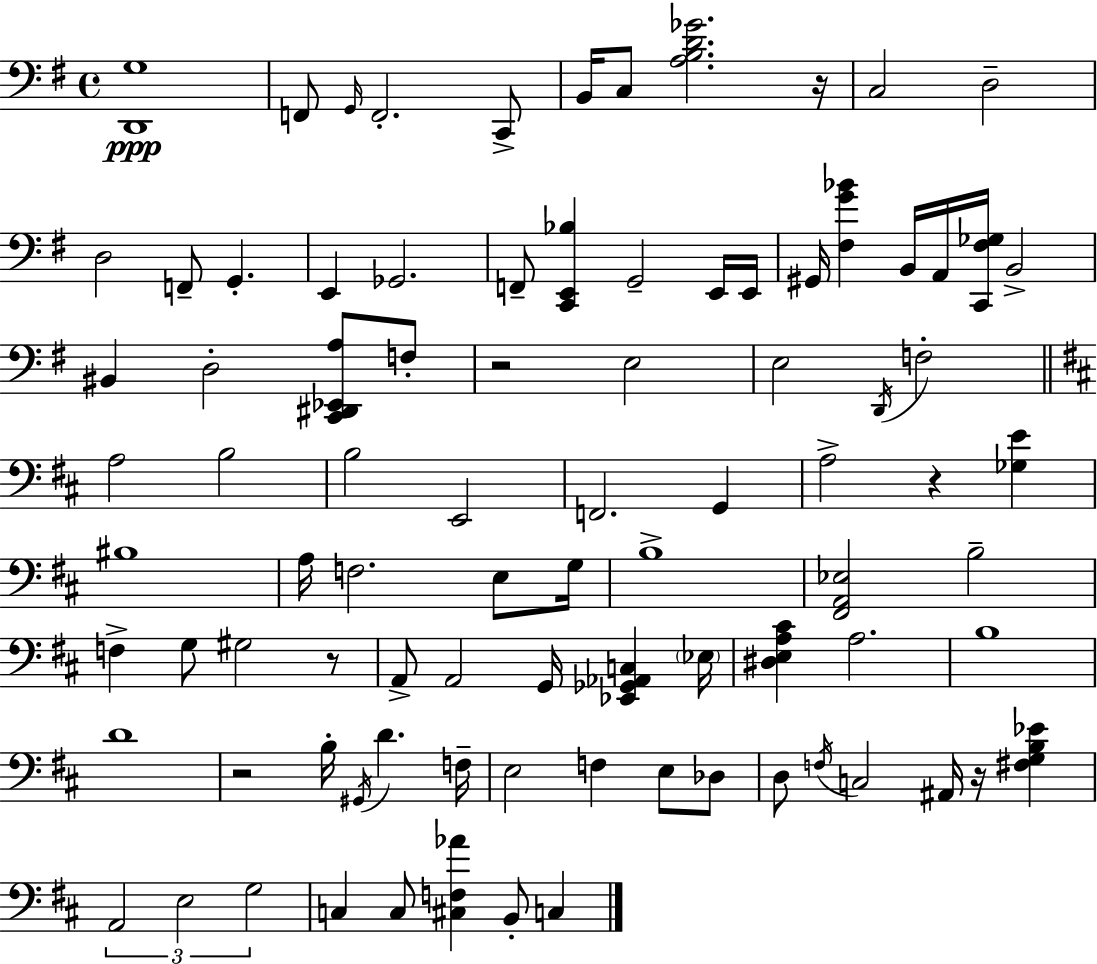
{
  \clef bass
  \time 4/4
  \defaultTimeSignature
  \key g \major
  <d, g>1\ppp | f,8 \grace { g,16 } f,2.-. c,8-> | b,16 c8 <a b d' ges'>2. r16 | c2 d2-- | \break d2 f,8-- g,4.-. | e,4 ges,2. | f,8-- <c, e, bes>4 g,2-- e,16 e,16 | gis,16 <fis g' bes'>4 b,16 a,16 <c, fis ges>16 b,2-> | \break bis,4 d2-. <c, dis, ees, a>8 f8-. | r2 e2 | e2 \acciaccatura { d,16 } f2-. | \bar "||" \break \key b \minor a2 b2 | b2 e,2 | f,2. g,4 | a2-> r4 <ges e'>4 | \break bis1 | a16 f2. e8 g16 | b1-> | <fis, a, ees>2 b2-- | \break f4-> g8 gis2 r8 | a,8-> a,2 g,16 <ees, ges, aes, c>4 \parenthesize ees16 | <dis e a cis'>4 a2. | b1 | \break d'1 | r2 b16-. \acciaccatura { gis,16 } d'4. f16-- | e2 f4 e8 des8 | d8 \acciaccatura { f16 } c2 ais,16 r16 <fis g b ees'>4 | \break \tuplet 3/2 { a,2 e2 g2 } | c4 c8 <cis f aes'>4 b,8-. c4 | \bar "|."
}